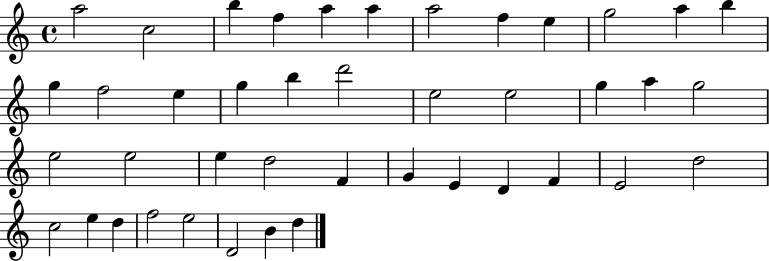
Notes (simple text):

A5/h C5/h B5/q F5/q A5/q A5/q A5/h F5/q E5/q G5/h A5/q B5/q G5/q F5/h E5/q G5/q B5/q D6/h E5/h E5/h G5/q A5/q G5/h E5/h E5/h E5/q D5/h F4/q G4/q E4/q D4/q F4/q E4/h D5/h C5/h E5/q D5/q F5/h E5/h D4/h B4/q D5/q